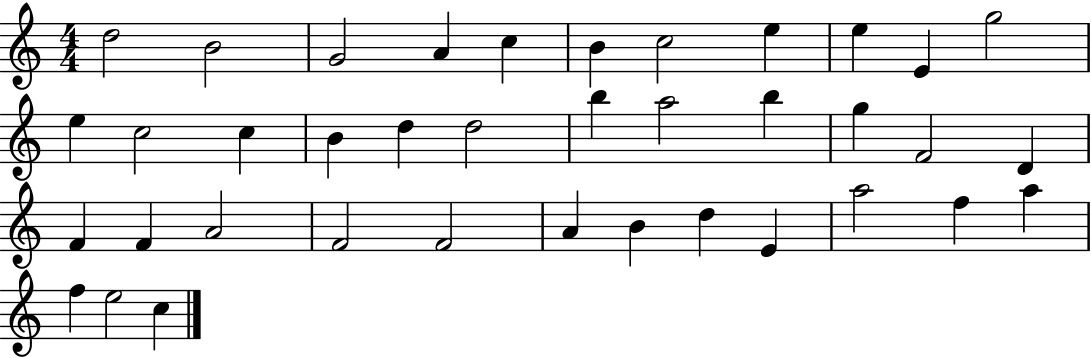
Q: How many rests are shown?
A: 0